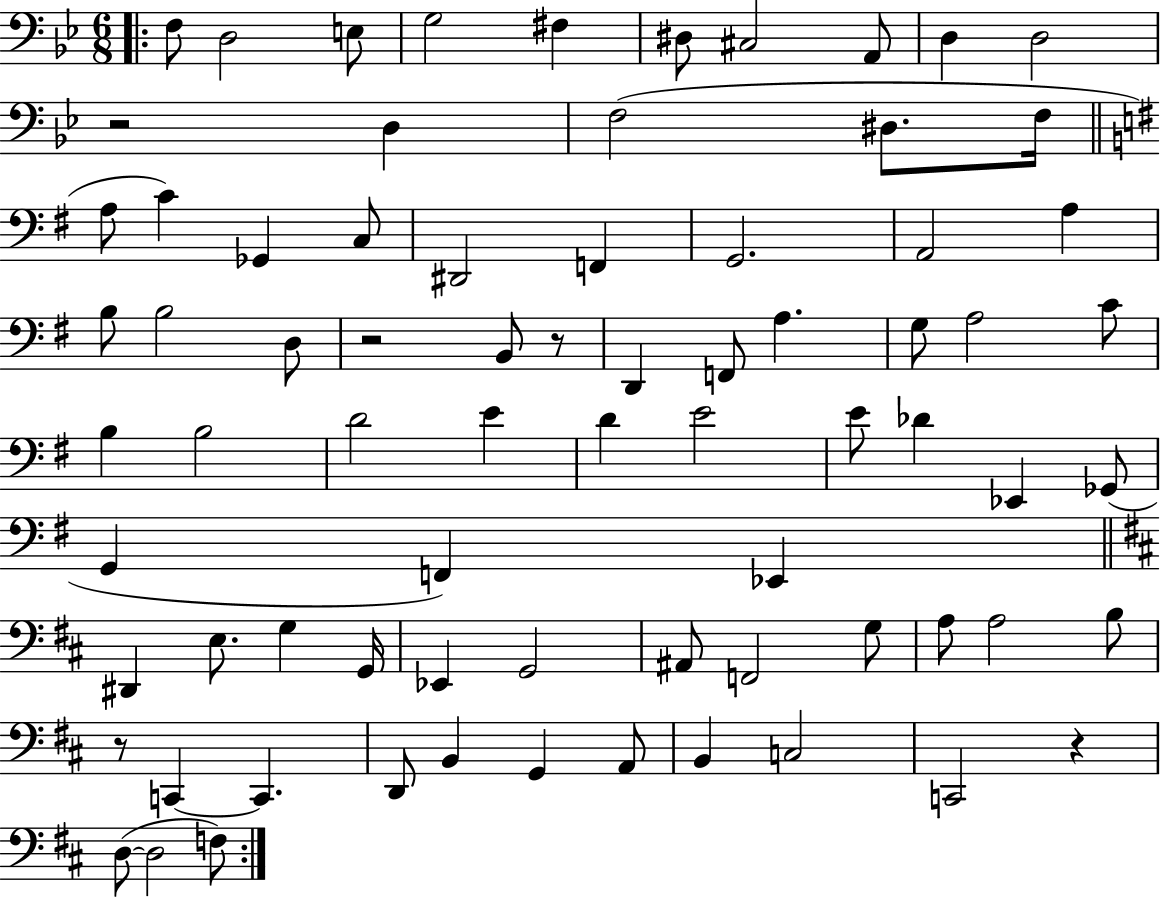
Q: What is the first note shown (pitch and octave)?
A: F3